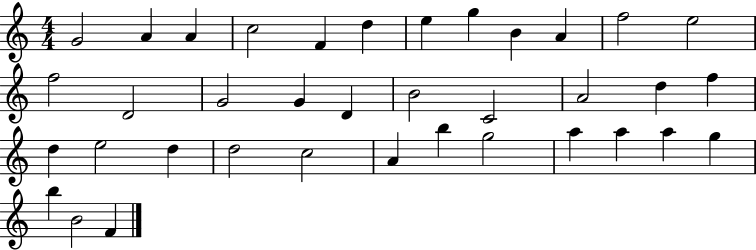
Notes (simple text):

G4/h A4/q A4/q C5/h F4/q D5/q E5/q G5/q B4/q A4/q F5/h E5/h F5/h D4/h G4/h G4/q D4/q B4/h C4/h A4/h D5/q F5/q D5/q E5/h D5/q D5/h C5/h A4/q B5/q G5/h A5/q A5/q A5/q G5/q B5/q B4/h F4/q